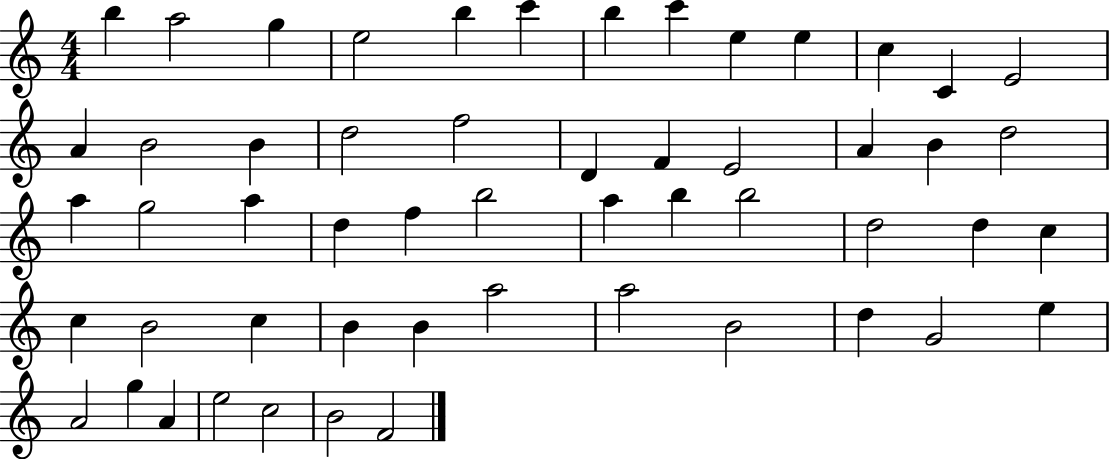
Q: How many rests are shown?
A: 0